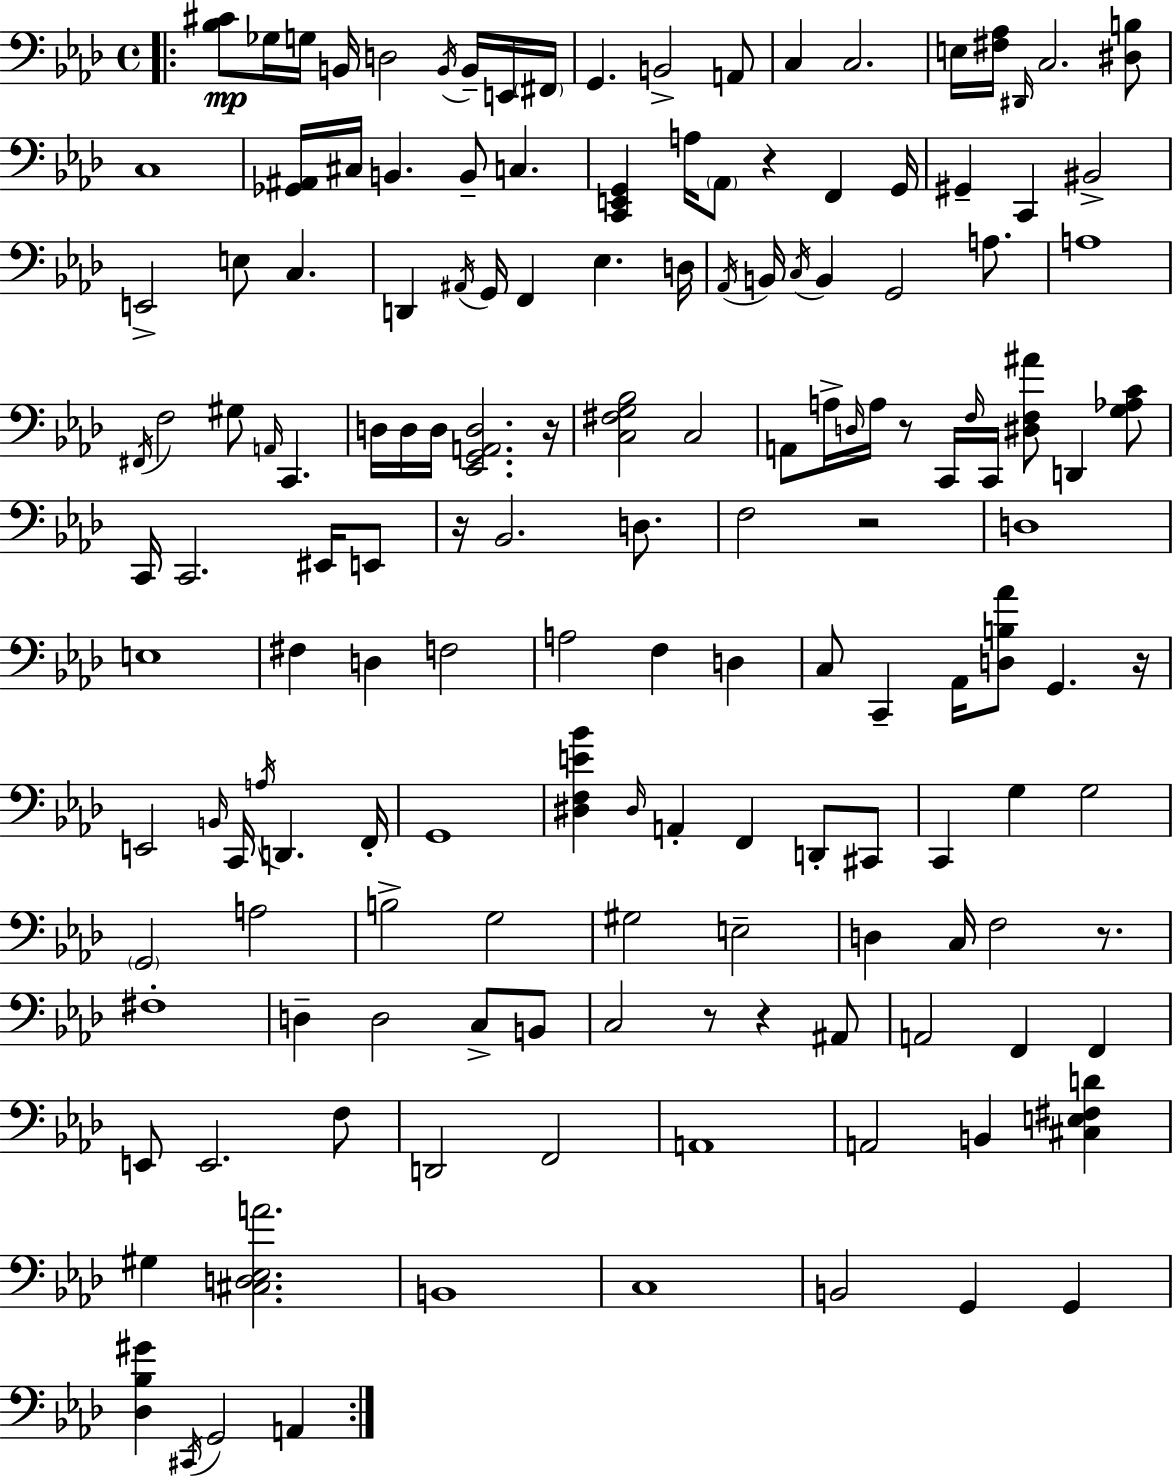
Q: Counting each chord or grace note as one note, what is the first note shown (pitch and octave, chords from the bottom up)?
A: [Bb3,C#4]